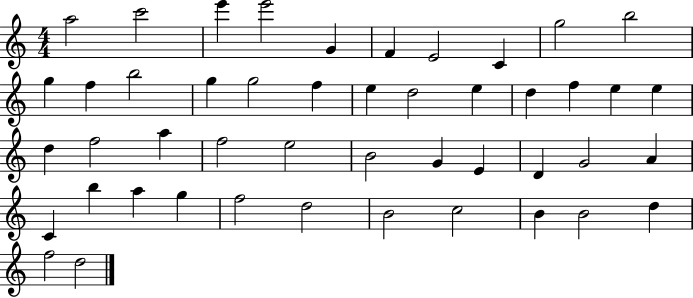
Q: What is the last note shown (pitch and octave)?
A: D5